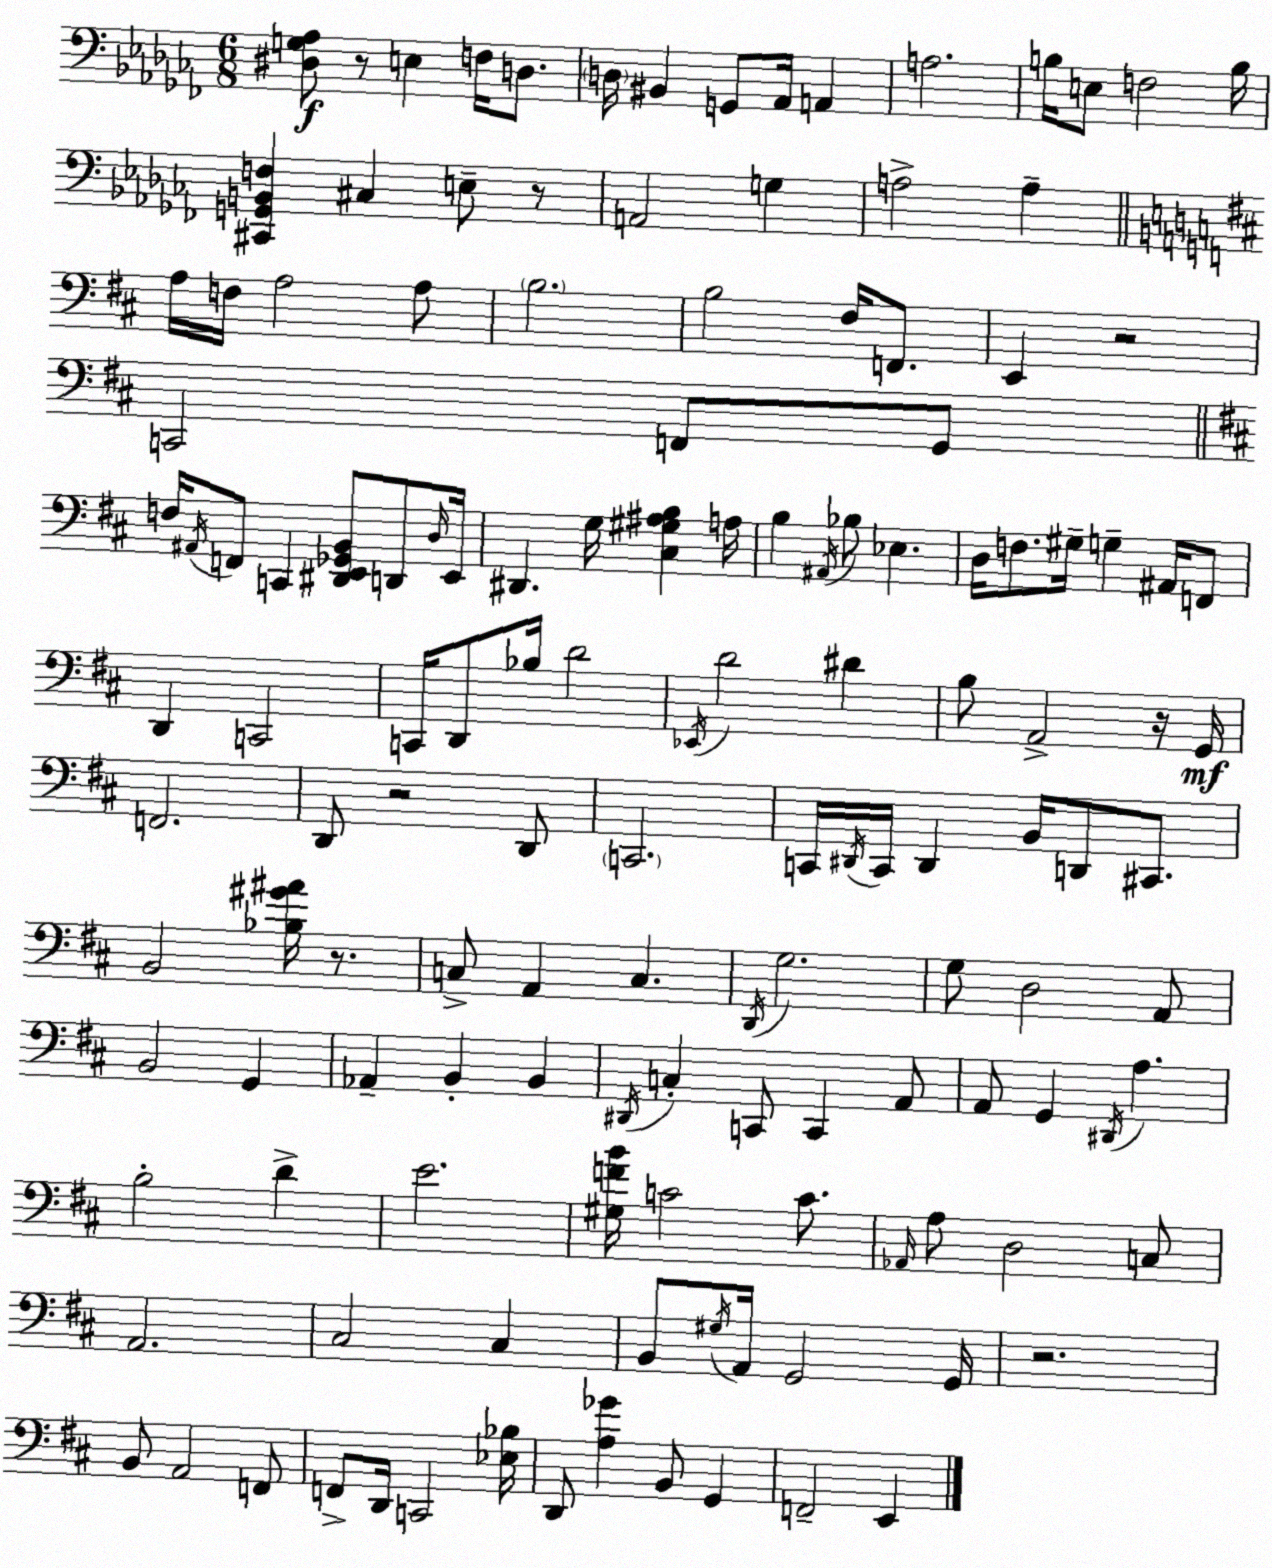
X:1
T:
M:6/8
L:1/8
K:Abm clef=bass
!f![^D,=G,A,] z =E,2 =F,/2 =D,3/2 | =D,/2 ^B,,2 =G,, A,,/2 =A,,2 | =A,6 | =B,/2 =E, =F,4 =B,/2 |
[^C,,=G,,=B,,=F,]2 ^C,2 !tenuto!=E, z | =A,,4 =G,2 | !accent!=A,4 !tenuto!=A,2 ||
K:D clef=bass
A,/2 =F,/2 A,4 A, | B,6 | B,4 F,/2 =F,,3/2 | E,,2 z4 |
=C,,4 =F,, G,, ||
K:Bm clef=bass
=F,/2 {/^A,,/2} =F,, =C,,2 [^D,,E,,_G,,B,,] =D,, {=D,/2} E,,/2 | ^D,,3 G,/2 [C,^G,^A,B,]2 =A,/2 | B,2 {/^A,,/2} _B, _E,3 | D,/2 =F,3/2 !tenuto!^G,/2 !tenuto!=G,2 ^A,,/2 =F,, |
D,,2 =C,,4 | =C,,/2 D,, _B,/2 D4 | {/_E,,/2} D4 ^D2 | B, !accent!A,,4 z/2 !mf!G,,/2 |
=F,,6 | D,, z4 D,, | =C,,6 | =C,,/2 {/^D,,/2} =C,,/2 ^D,,2 B,,/2 =D,, ^C,,3/2 |
B,,4 [_B,^G^A]/2 z3/2 | !accent!=C, A,,2 =C,3 | {/D,,/2} G,6 | G, D,4 A,, |
B,,4 G,,2 | !tenuto!_A,,2 .B,,2 B,,2 | {/^D,,/2} .=C,2 =C,, =C,,2 A,, | A,, G,,2 {/^D,,/2} A,3 |
.B,4 !accent!D2 | E6 | [^G,=FB]/2 =C4 =C3/2 | {_A,,/2} =A, D,4 =C, |
A,,6 | C,4 C,2 | B,, {/^G,/2} A,,/2 =G,,4 =G,,/2 | z6 |
B,, A,,4 =F,, | !accent!=F,, D,,/2 =C,,4 [_E,_B,]/2 | D,, [A,_G]2 B,, =G,,2 | !tenuto!=F,,4 E,,2 |]